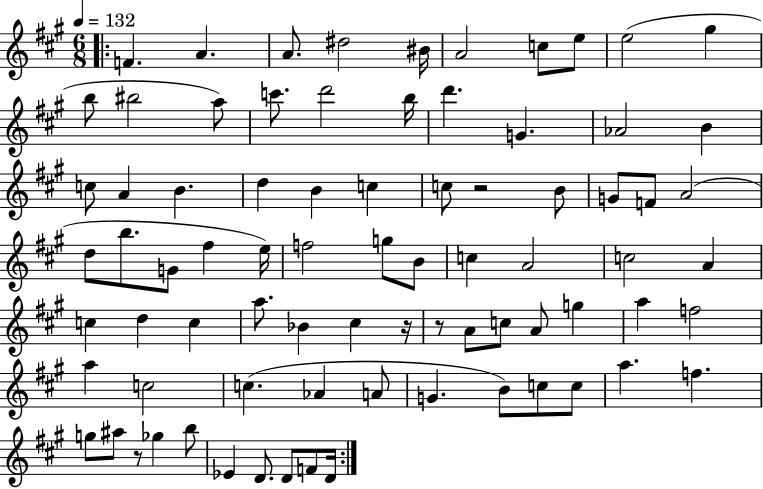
F4/q. A4/q. A4/e. D#5/h B#4/s A4/h C5/e E5/e E5/h G#5/q B5/e B#5/h A5/e C6/e. D6/h B5/s D6/q. G4/q. Ab4/h B4/q C5/e A4/q B4/q. D5/q B4/q C5/q C5/e R/h B4/e G4/e F4/e A4/h D5/e B5/e. G4/e F#5/q E5/s F5/h G5/e B4/e C5/q A4/h C5/h A4/q C5/q D5/q C5/q A5/e. Bb4/q C#5/q R/s R/e A4/e C5/e A4/e G5/q A5/q F5/h A5/q C5/h C5/q. Ab4/q A4/e G4/q. B4/e C5/e C5/e A5/q. F5/q. G5/e A#5/e R/e Gb5/q B5/e Eb4/q D4/e. D4/e F4/e D4/s